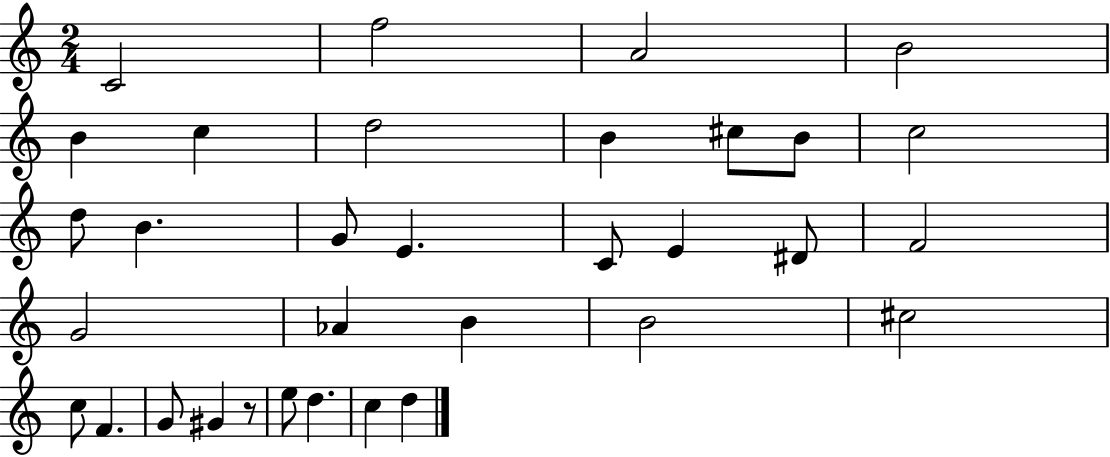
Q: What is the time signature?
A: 2/4